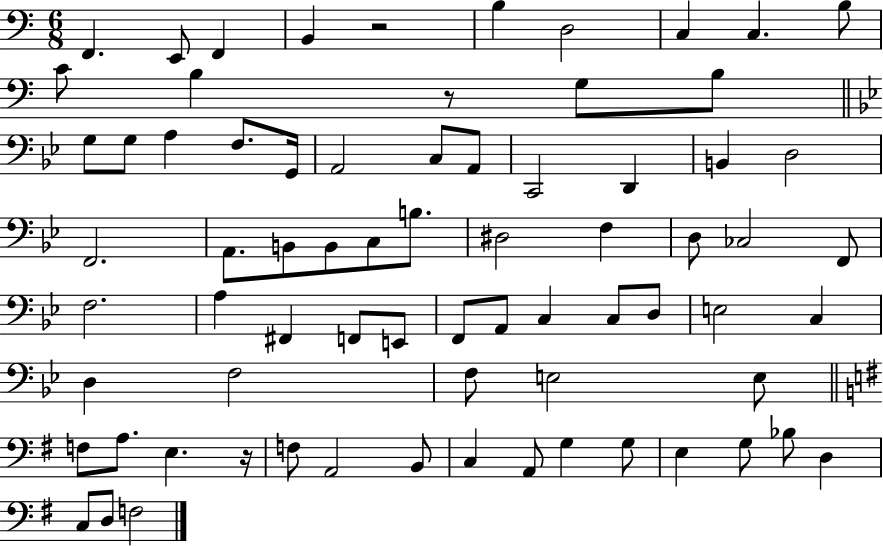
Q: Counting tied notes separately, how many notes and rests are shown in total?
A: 73